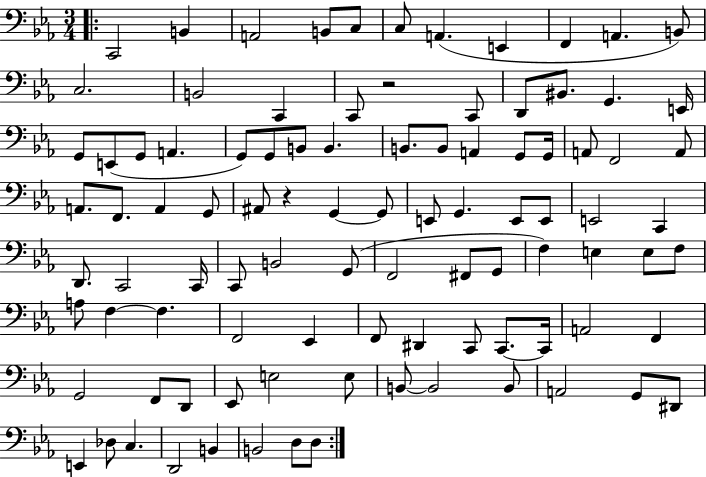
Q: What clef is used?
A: bass